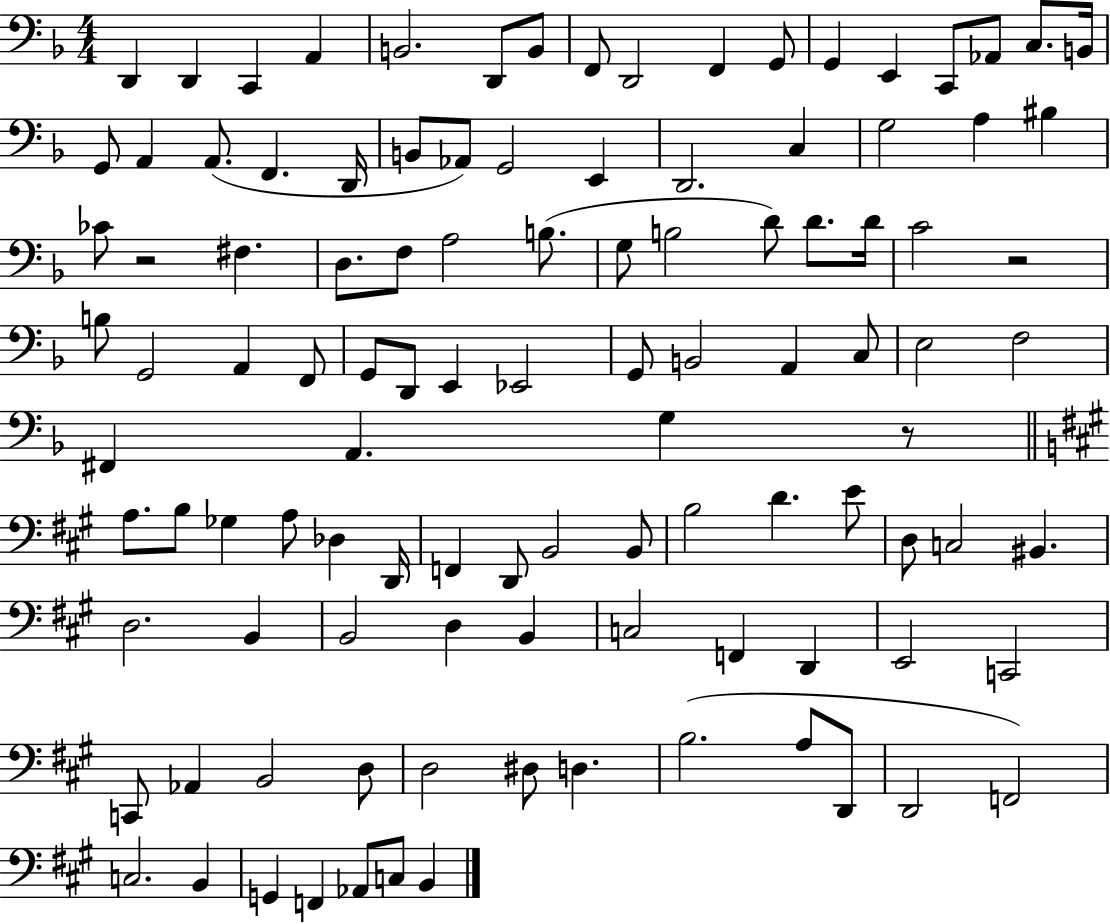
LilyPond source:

{
  \clef bass
  \numericTimeSignature
  \time 4/4
  \key f \major
  d,4 d,4 c,4 a,4 | b,2. d,8 b,8 | f,8 d,2 f,4 g,8 | g,4 e,4 c,8 aes,8 c8. b,16 | \break g,8 a,4 a,8.( f,4. d,16 | b,8 aes,8) g,2 e,4 | d,2. c4 | g2 a4 bis4 | \break ces'8 r2 fis4. | d8. f8 a2 b8.( | g8 b2 d'8) d'8. d'16 | c'2 r2 | \break b8 g,2 a,4 f,8 | g,8 d,8 e,4 ees,2 | g,8 b,2 a,4 c8 | e2 f2 | \break fis,4 a,4. g4 r8 | \bar "||" \break \key a \major a8. b8 ges4 a8 des4 d,16 | f,4 d,8 b,2 b,8 | b2 d'4. e'8 | d8 c2 bis,4. | \break d2. b,4 | b,2 d4 b,4 | c2 f,4 d,4 | e,2 c,2 | \break c,8 aes,4 b,2 d8 | d2 dis8 d4. | b2.( a8 d,8 | d,2 f,2) | \break c2. b,4 | g,4 f,4 aes,8 c8 b,4 | \bar "|."
}